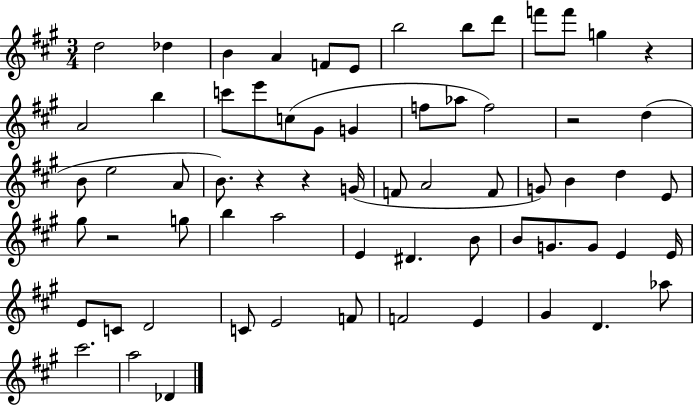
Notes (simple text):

D5/h Db5/q B4/q A4/q F4/e E4/e B5/h B5/e D6/e F6/e F6/e G5/q R/q A4/h B5/q C6/e E6/e C5/e G#4/e G4/q F5/e Ab5/e F5/h R/h D5/q B4/e E5/h A4/e B4/e. R/q R/q G4/s F4/e A4/h F4/e G4/e B4/q D5/q E4/e G#5/e R/h G5/e B5/q A5/h E4/q D#4/q. B4/e B4/e G4/e. G4/e E4/q E4/s E4/e C4/e D4/h C4/e E4/h F4/e F4/h E4/q G#4/q D4/q. Ab5/e C#6/h. A5/h Db4/q